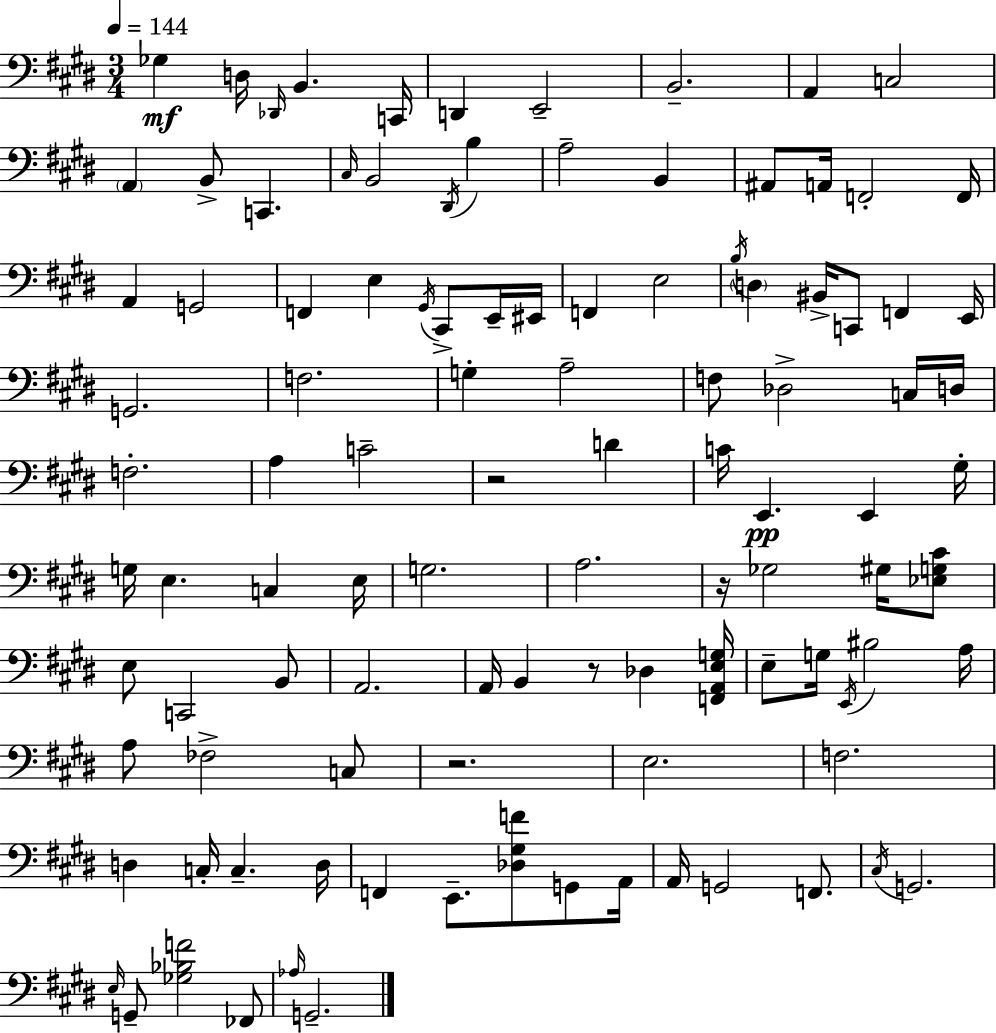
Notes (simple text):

Gb3/q D3/s {Db2/s} B2/q. C2/s D2/q E2/h B2/h. A2/q C3/h A2/q B2/e C2/q. {C#3/s} B2/h {D#2/s} B3/q A3/h B2/q A#2/e A2/s F2/h F2/s A2/q G2/h F2/q E3/q {G#2/s} C#2/e E2/s E#2/s F2/q E3/h {B3/s} D3/q B#2/s C2/e F2/q E2/s G2/h. F3/h. G3/q A3/h F3/e Db3/h C3/s D3/s F3/h. A3/q C4/h R/h D4/q C4/s E2/q. E2/q G#3/s G3/s E3/q. C3/q E3/s G3/h. A3/h. R/s Gb3/h G#3/s [Eb3,G3,C#4]/e E3/e C2/h B2/e A2/h. A2/s B2/q R/e Db3/q [F2,A2,E3,G3]/s E3/e G3/s {E2/s} B#3/h A3/s A3/e Fb3/h C3/e R/h. E3/h. F3/h. D3/q C3/s C3/q. D3/s F2/q E2/e. [Db3,G#3,F4]/e G2/e A2/s A2/s G2/h F2/e. {C#3/s} G2/h. {E3/s} G2/e [Gb3,Bb3,F4]/h Fb2/e {Ab3/s} G2/h.